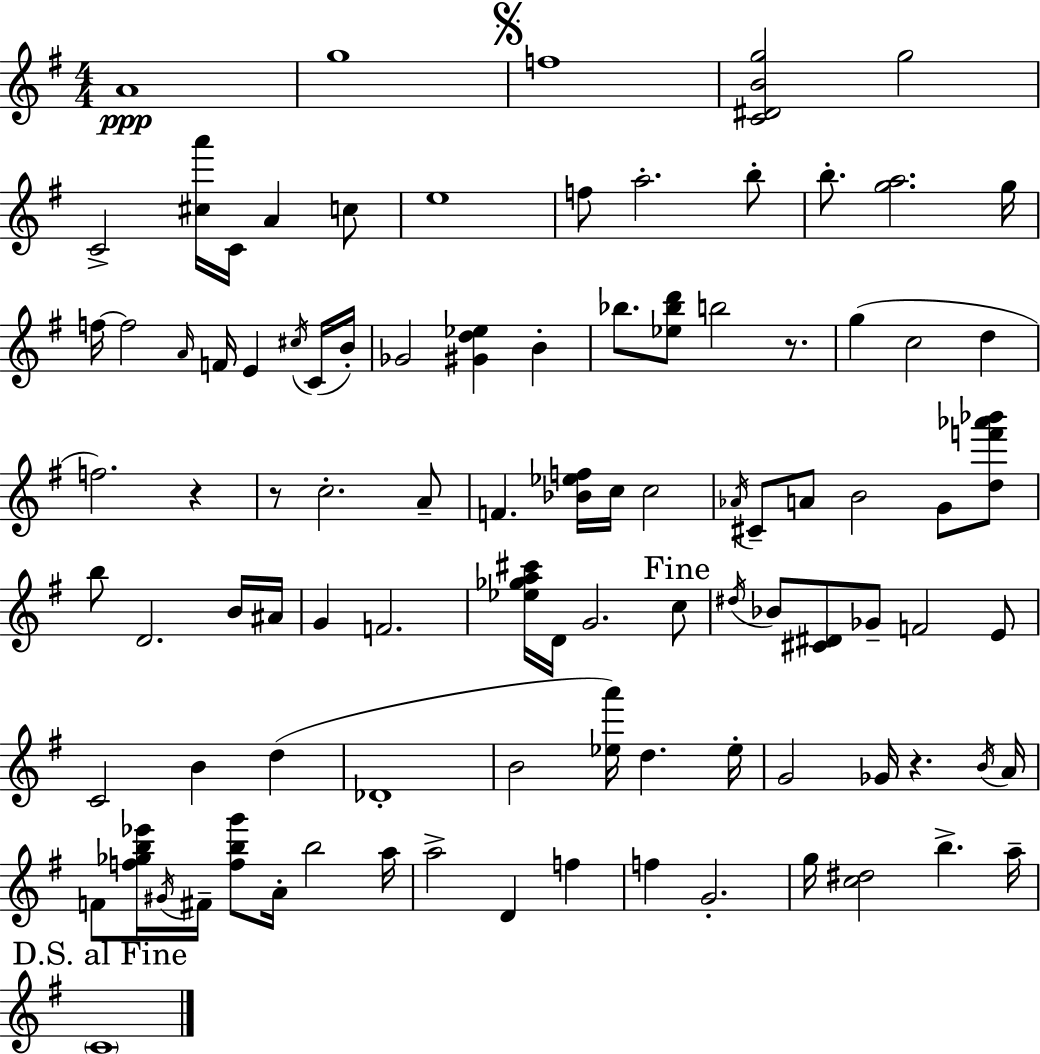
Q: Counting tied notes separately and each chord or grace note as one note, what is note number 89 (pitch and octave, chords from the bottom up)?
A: G5